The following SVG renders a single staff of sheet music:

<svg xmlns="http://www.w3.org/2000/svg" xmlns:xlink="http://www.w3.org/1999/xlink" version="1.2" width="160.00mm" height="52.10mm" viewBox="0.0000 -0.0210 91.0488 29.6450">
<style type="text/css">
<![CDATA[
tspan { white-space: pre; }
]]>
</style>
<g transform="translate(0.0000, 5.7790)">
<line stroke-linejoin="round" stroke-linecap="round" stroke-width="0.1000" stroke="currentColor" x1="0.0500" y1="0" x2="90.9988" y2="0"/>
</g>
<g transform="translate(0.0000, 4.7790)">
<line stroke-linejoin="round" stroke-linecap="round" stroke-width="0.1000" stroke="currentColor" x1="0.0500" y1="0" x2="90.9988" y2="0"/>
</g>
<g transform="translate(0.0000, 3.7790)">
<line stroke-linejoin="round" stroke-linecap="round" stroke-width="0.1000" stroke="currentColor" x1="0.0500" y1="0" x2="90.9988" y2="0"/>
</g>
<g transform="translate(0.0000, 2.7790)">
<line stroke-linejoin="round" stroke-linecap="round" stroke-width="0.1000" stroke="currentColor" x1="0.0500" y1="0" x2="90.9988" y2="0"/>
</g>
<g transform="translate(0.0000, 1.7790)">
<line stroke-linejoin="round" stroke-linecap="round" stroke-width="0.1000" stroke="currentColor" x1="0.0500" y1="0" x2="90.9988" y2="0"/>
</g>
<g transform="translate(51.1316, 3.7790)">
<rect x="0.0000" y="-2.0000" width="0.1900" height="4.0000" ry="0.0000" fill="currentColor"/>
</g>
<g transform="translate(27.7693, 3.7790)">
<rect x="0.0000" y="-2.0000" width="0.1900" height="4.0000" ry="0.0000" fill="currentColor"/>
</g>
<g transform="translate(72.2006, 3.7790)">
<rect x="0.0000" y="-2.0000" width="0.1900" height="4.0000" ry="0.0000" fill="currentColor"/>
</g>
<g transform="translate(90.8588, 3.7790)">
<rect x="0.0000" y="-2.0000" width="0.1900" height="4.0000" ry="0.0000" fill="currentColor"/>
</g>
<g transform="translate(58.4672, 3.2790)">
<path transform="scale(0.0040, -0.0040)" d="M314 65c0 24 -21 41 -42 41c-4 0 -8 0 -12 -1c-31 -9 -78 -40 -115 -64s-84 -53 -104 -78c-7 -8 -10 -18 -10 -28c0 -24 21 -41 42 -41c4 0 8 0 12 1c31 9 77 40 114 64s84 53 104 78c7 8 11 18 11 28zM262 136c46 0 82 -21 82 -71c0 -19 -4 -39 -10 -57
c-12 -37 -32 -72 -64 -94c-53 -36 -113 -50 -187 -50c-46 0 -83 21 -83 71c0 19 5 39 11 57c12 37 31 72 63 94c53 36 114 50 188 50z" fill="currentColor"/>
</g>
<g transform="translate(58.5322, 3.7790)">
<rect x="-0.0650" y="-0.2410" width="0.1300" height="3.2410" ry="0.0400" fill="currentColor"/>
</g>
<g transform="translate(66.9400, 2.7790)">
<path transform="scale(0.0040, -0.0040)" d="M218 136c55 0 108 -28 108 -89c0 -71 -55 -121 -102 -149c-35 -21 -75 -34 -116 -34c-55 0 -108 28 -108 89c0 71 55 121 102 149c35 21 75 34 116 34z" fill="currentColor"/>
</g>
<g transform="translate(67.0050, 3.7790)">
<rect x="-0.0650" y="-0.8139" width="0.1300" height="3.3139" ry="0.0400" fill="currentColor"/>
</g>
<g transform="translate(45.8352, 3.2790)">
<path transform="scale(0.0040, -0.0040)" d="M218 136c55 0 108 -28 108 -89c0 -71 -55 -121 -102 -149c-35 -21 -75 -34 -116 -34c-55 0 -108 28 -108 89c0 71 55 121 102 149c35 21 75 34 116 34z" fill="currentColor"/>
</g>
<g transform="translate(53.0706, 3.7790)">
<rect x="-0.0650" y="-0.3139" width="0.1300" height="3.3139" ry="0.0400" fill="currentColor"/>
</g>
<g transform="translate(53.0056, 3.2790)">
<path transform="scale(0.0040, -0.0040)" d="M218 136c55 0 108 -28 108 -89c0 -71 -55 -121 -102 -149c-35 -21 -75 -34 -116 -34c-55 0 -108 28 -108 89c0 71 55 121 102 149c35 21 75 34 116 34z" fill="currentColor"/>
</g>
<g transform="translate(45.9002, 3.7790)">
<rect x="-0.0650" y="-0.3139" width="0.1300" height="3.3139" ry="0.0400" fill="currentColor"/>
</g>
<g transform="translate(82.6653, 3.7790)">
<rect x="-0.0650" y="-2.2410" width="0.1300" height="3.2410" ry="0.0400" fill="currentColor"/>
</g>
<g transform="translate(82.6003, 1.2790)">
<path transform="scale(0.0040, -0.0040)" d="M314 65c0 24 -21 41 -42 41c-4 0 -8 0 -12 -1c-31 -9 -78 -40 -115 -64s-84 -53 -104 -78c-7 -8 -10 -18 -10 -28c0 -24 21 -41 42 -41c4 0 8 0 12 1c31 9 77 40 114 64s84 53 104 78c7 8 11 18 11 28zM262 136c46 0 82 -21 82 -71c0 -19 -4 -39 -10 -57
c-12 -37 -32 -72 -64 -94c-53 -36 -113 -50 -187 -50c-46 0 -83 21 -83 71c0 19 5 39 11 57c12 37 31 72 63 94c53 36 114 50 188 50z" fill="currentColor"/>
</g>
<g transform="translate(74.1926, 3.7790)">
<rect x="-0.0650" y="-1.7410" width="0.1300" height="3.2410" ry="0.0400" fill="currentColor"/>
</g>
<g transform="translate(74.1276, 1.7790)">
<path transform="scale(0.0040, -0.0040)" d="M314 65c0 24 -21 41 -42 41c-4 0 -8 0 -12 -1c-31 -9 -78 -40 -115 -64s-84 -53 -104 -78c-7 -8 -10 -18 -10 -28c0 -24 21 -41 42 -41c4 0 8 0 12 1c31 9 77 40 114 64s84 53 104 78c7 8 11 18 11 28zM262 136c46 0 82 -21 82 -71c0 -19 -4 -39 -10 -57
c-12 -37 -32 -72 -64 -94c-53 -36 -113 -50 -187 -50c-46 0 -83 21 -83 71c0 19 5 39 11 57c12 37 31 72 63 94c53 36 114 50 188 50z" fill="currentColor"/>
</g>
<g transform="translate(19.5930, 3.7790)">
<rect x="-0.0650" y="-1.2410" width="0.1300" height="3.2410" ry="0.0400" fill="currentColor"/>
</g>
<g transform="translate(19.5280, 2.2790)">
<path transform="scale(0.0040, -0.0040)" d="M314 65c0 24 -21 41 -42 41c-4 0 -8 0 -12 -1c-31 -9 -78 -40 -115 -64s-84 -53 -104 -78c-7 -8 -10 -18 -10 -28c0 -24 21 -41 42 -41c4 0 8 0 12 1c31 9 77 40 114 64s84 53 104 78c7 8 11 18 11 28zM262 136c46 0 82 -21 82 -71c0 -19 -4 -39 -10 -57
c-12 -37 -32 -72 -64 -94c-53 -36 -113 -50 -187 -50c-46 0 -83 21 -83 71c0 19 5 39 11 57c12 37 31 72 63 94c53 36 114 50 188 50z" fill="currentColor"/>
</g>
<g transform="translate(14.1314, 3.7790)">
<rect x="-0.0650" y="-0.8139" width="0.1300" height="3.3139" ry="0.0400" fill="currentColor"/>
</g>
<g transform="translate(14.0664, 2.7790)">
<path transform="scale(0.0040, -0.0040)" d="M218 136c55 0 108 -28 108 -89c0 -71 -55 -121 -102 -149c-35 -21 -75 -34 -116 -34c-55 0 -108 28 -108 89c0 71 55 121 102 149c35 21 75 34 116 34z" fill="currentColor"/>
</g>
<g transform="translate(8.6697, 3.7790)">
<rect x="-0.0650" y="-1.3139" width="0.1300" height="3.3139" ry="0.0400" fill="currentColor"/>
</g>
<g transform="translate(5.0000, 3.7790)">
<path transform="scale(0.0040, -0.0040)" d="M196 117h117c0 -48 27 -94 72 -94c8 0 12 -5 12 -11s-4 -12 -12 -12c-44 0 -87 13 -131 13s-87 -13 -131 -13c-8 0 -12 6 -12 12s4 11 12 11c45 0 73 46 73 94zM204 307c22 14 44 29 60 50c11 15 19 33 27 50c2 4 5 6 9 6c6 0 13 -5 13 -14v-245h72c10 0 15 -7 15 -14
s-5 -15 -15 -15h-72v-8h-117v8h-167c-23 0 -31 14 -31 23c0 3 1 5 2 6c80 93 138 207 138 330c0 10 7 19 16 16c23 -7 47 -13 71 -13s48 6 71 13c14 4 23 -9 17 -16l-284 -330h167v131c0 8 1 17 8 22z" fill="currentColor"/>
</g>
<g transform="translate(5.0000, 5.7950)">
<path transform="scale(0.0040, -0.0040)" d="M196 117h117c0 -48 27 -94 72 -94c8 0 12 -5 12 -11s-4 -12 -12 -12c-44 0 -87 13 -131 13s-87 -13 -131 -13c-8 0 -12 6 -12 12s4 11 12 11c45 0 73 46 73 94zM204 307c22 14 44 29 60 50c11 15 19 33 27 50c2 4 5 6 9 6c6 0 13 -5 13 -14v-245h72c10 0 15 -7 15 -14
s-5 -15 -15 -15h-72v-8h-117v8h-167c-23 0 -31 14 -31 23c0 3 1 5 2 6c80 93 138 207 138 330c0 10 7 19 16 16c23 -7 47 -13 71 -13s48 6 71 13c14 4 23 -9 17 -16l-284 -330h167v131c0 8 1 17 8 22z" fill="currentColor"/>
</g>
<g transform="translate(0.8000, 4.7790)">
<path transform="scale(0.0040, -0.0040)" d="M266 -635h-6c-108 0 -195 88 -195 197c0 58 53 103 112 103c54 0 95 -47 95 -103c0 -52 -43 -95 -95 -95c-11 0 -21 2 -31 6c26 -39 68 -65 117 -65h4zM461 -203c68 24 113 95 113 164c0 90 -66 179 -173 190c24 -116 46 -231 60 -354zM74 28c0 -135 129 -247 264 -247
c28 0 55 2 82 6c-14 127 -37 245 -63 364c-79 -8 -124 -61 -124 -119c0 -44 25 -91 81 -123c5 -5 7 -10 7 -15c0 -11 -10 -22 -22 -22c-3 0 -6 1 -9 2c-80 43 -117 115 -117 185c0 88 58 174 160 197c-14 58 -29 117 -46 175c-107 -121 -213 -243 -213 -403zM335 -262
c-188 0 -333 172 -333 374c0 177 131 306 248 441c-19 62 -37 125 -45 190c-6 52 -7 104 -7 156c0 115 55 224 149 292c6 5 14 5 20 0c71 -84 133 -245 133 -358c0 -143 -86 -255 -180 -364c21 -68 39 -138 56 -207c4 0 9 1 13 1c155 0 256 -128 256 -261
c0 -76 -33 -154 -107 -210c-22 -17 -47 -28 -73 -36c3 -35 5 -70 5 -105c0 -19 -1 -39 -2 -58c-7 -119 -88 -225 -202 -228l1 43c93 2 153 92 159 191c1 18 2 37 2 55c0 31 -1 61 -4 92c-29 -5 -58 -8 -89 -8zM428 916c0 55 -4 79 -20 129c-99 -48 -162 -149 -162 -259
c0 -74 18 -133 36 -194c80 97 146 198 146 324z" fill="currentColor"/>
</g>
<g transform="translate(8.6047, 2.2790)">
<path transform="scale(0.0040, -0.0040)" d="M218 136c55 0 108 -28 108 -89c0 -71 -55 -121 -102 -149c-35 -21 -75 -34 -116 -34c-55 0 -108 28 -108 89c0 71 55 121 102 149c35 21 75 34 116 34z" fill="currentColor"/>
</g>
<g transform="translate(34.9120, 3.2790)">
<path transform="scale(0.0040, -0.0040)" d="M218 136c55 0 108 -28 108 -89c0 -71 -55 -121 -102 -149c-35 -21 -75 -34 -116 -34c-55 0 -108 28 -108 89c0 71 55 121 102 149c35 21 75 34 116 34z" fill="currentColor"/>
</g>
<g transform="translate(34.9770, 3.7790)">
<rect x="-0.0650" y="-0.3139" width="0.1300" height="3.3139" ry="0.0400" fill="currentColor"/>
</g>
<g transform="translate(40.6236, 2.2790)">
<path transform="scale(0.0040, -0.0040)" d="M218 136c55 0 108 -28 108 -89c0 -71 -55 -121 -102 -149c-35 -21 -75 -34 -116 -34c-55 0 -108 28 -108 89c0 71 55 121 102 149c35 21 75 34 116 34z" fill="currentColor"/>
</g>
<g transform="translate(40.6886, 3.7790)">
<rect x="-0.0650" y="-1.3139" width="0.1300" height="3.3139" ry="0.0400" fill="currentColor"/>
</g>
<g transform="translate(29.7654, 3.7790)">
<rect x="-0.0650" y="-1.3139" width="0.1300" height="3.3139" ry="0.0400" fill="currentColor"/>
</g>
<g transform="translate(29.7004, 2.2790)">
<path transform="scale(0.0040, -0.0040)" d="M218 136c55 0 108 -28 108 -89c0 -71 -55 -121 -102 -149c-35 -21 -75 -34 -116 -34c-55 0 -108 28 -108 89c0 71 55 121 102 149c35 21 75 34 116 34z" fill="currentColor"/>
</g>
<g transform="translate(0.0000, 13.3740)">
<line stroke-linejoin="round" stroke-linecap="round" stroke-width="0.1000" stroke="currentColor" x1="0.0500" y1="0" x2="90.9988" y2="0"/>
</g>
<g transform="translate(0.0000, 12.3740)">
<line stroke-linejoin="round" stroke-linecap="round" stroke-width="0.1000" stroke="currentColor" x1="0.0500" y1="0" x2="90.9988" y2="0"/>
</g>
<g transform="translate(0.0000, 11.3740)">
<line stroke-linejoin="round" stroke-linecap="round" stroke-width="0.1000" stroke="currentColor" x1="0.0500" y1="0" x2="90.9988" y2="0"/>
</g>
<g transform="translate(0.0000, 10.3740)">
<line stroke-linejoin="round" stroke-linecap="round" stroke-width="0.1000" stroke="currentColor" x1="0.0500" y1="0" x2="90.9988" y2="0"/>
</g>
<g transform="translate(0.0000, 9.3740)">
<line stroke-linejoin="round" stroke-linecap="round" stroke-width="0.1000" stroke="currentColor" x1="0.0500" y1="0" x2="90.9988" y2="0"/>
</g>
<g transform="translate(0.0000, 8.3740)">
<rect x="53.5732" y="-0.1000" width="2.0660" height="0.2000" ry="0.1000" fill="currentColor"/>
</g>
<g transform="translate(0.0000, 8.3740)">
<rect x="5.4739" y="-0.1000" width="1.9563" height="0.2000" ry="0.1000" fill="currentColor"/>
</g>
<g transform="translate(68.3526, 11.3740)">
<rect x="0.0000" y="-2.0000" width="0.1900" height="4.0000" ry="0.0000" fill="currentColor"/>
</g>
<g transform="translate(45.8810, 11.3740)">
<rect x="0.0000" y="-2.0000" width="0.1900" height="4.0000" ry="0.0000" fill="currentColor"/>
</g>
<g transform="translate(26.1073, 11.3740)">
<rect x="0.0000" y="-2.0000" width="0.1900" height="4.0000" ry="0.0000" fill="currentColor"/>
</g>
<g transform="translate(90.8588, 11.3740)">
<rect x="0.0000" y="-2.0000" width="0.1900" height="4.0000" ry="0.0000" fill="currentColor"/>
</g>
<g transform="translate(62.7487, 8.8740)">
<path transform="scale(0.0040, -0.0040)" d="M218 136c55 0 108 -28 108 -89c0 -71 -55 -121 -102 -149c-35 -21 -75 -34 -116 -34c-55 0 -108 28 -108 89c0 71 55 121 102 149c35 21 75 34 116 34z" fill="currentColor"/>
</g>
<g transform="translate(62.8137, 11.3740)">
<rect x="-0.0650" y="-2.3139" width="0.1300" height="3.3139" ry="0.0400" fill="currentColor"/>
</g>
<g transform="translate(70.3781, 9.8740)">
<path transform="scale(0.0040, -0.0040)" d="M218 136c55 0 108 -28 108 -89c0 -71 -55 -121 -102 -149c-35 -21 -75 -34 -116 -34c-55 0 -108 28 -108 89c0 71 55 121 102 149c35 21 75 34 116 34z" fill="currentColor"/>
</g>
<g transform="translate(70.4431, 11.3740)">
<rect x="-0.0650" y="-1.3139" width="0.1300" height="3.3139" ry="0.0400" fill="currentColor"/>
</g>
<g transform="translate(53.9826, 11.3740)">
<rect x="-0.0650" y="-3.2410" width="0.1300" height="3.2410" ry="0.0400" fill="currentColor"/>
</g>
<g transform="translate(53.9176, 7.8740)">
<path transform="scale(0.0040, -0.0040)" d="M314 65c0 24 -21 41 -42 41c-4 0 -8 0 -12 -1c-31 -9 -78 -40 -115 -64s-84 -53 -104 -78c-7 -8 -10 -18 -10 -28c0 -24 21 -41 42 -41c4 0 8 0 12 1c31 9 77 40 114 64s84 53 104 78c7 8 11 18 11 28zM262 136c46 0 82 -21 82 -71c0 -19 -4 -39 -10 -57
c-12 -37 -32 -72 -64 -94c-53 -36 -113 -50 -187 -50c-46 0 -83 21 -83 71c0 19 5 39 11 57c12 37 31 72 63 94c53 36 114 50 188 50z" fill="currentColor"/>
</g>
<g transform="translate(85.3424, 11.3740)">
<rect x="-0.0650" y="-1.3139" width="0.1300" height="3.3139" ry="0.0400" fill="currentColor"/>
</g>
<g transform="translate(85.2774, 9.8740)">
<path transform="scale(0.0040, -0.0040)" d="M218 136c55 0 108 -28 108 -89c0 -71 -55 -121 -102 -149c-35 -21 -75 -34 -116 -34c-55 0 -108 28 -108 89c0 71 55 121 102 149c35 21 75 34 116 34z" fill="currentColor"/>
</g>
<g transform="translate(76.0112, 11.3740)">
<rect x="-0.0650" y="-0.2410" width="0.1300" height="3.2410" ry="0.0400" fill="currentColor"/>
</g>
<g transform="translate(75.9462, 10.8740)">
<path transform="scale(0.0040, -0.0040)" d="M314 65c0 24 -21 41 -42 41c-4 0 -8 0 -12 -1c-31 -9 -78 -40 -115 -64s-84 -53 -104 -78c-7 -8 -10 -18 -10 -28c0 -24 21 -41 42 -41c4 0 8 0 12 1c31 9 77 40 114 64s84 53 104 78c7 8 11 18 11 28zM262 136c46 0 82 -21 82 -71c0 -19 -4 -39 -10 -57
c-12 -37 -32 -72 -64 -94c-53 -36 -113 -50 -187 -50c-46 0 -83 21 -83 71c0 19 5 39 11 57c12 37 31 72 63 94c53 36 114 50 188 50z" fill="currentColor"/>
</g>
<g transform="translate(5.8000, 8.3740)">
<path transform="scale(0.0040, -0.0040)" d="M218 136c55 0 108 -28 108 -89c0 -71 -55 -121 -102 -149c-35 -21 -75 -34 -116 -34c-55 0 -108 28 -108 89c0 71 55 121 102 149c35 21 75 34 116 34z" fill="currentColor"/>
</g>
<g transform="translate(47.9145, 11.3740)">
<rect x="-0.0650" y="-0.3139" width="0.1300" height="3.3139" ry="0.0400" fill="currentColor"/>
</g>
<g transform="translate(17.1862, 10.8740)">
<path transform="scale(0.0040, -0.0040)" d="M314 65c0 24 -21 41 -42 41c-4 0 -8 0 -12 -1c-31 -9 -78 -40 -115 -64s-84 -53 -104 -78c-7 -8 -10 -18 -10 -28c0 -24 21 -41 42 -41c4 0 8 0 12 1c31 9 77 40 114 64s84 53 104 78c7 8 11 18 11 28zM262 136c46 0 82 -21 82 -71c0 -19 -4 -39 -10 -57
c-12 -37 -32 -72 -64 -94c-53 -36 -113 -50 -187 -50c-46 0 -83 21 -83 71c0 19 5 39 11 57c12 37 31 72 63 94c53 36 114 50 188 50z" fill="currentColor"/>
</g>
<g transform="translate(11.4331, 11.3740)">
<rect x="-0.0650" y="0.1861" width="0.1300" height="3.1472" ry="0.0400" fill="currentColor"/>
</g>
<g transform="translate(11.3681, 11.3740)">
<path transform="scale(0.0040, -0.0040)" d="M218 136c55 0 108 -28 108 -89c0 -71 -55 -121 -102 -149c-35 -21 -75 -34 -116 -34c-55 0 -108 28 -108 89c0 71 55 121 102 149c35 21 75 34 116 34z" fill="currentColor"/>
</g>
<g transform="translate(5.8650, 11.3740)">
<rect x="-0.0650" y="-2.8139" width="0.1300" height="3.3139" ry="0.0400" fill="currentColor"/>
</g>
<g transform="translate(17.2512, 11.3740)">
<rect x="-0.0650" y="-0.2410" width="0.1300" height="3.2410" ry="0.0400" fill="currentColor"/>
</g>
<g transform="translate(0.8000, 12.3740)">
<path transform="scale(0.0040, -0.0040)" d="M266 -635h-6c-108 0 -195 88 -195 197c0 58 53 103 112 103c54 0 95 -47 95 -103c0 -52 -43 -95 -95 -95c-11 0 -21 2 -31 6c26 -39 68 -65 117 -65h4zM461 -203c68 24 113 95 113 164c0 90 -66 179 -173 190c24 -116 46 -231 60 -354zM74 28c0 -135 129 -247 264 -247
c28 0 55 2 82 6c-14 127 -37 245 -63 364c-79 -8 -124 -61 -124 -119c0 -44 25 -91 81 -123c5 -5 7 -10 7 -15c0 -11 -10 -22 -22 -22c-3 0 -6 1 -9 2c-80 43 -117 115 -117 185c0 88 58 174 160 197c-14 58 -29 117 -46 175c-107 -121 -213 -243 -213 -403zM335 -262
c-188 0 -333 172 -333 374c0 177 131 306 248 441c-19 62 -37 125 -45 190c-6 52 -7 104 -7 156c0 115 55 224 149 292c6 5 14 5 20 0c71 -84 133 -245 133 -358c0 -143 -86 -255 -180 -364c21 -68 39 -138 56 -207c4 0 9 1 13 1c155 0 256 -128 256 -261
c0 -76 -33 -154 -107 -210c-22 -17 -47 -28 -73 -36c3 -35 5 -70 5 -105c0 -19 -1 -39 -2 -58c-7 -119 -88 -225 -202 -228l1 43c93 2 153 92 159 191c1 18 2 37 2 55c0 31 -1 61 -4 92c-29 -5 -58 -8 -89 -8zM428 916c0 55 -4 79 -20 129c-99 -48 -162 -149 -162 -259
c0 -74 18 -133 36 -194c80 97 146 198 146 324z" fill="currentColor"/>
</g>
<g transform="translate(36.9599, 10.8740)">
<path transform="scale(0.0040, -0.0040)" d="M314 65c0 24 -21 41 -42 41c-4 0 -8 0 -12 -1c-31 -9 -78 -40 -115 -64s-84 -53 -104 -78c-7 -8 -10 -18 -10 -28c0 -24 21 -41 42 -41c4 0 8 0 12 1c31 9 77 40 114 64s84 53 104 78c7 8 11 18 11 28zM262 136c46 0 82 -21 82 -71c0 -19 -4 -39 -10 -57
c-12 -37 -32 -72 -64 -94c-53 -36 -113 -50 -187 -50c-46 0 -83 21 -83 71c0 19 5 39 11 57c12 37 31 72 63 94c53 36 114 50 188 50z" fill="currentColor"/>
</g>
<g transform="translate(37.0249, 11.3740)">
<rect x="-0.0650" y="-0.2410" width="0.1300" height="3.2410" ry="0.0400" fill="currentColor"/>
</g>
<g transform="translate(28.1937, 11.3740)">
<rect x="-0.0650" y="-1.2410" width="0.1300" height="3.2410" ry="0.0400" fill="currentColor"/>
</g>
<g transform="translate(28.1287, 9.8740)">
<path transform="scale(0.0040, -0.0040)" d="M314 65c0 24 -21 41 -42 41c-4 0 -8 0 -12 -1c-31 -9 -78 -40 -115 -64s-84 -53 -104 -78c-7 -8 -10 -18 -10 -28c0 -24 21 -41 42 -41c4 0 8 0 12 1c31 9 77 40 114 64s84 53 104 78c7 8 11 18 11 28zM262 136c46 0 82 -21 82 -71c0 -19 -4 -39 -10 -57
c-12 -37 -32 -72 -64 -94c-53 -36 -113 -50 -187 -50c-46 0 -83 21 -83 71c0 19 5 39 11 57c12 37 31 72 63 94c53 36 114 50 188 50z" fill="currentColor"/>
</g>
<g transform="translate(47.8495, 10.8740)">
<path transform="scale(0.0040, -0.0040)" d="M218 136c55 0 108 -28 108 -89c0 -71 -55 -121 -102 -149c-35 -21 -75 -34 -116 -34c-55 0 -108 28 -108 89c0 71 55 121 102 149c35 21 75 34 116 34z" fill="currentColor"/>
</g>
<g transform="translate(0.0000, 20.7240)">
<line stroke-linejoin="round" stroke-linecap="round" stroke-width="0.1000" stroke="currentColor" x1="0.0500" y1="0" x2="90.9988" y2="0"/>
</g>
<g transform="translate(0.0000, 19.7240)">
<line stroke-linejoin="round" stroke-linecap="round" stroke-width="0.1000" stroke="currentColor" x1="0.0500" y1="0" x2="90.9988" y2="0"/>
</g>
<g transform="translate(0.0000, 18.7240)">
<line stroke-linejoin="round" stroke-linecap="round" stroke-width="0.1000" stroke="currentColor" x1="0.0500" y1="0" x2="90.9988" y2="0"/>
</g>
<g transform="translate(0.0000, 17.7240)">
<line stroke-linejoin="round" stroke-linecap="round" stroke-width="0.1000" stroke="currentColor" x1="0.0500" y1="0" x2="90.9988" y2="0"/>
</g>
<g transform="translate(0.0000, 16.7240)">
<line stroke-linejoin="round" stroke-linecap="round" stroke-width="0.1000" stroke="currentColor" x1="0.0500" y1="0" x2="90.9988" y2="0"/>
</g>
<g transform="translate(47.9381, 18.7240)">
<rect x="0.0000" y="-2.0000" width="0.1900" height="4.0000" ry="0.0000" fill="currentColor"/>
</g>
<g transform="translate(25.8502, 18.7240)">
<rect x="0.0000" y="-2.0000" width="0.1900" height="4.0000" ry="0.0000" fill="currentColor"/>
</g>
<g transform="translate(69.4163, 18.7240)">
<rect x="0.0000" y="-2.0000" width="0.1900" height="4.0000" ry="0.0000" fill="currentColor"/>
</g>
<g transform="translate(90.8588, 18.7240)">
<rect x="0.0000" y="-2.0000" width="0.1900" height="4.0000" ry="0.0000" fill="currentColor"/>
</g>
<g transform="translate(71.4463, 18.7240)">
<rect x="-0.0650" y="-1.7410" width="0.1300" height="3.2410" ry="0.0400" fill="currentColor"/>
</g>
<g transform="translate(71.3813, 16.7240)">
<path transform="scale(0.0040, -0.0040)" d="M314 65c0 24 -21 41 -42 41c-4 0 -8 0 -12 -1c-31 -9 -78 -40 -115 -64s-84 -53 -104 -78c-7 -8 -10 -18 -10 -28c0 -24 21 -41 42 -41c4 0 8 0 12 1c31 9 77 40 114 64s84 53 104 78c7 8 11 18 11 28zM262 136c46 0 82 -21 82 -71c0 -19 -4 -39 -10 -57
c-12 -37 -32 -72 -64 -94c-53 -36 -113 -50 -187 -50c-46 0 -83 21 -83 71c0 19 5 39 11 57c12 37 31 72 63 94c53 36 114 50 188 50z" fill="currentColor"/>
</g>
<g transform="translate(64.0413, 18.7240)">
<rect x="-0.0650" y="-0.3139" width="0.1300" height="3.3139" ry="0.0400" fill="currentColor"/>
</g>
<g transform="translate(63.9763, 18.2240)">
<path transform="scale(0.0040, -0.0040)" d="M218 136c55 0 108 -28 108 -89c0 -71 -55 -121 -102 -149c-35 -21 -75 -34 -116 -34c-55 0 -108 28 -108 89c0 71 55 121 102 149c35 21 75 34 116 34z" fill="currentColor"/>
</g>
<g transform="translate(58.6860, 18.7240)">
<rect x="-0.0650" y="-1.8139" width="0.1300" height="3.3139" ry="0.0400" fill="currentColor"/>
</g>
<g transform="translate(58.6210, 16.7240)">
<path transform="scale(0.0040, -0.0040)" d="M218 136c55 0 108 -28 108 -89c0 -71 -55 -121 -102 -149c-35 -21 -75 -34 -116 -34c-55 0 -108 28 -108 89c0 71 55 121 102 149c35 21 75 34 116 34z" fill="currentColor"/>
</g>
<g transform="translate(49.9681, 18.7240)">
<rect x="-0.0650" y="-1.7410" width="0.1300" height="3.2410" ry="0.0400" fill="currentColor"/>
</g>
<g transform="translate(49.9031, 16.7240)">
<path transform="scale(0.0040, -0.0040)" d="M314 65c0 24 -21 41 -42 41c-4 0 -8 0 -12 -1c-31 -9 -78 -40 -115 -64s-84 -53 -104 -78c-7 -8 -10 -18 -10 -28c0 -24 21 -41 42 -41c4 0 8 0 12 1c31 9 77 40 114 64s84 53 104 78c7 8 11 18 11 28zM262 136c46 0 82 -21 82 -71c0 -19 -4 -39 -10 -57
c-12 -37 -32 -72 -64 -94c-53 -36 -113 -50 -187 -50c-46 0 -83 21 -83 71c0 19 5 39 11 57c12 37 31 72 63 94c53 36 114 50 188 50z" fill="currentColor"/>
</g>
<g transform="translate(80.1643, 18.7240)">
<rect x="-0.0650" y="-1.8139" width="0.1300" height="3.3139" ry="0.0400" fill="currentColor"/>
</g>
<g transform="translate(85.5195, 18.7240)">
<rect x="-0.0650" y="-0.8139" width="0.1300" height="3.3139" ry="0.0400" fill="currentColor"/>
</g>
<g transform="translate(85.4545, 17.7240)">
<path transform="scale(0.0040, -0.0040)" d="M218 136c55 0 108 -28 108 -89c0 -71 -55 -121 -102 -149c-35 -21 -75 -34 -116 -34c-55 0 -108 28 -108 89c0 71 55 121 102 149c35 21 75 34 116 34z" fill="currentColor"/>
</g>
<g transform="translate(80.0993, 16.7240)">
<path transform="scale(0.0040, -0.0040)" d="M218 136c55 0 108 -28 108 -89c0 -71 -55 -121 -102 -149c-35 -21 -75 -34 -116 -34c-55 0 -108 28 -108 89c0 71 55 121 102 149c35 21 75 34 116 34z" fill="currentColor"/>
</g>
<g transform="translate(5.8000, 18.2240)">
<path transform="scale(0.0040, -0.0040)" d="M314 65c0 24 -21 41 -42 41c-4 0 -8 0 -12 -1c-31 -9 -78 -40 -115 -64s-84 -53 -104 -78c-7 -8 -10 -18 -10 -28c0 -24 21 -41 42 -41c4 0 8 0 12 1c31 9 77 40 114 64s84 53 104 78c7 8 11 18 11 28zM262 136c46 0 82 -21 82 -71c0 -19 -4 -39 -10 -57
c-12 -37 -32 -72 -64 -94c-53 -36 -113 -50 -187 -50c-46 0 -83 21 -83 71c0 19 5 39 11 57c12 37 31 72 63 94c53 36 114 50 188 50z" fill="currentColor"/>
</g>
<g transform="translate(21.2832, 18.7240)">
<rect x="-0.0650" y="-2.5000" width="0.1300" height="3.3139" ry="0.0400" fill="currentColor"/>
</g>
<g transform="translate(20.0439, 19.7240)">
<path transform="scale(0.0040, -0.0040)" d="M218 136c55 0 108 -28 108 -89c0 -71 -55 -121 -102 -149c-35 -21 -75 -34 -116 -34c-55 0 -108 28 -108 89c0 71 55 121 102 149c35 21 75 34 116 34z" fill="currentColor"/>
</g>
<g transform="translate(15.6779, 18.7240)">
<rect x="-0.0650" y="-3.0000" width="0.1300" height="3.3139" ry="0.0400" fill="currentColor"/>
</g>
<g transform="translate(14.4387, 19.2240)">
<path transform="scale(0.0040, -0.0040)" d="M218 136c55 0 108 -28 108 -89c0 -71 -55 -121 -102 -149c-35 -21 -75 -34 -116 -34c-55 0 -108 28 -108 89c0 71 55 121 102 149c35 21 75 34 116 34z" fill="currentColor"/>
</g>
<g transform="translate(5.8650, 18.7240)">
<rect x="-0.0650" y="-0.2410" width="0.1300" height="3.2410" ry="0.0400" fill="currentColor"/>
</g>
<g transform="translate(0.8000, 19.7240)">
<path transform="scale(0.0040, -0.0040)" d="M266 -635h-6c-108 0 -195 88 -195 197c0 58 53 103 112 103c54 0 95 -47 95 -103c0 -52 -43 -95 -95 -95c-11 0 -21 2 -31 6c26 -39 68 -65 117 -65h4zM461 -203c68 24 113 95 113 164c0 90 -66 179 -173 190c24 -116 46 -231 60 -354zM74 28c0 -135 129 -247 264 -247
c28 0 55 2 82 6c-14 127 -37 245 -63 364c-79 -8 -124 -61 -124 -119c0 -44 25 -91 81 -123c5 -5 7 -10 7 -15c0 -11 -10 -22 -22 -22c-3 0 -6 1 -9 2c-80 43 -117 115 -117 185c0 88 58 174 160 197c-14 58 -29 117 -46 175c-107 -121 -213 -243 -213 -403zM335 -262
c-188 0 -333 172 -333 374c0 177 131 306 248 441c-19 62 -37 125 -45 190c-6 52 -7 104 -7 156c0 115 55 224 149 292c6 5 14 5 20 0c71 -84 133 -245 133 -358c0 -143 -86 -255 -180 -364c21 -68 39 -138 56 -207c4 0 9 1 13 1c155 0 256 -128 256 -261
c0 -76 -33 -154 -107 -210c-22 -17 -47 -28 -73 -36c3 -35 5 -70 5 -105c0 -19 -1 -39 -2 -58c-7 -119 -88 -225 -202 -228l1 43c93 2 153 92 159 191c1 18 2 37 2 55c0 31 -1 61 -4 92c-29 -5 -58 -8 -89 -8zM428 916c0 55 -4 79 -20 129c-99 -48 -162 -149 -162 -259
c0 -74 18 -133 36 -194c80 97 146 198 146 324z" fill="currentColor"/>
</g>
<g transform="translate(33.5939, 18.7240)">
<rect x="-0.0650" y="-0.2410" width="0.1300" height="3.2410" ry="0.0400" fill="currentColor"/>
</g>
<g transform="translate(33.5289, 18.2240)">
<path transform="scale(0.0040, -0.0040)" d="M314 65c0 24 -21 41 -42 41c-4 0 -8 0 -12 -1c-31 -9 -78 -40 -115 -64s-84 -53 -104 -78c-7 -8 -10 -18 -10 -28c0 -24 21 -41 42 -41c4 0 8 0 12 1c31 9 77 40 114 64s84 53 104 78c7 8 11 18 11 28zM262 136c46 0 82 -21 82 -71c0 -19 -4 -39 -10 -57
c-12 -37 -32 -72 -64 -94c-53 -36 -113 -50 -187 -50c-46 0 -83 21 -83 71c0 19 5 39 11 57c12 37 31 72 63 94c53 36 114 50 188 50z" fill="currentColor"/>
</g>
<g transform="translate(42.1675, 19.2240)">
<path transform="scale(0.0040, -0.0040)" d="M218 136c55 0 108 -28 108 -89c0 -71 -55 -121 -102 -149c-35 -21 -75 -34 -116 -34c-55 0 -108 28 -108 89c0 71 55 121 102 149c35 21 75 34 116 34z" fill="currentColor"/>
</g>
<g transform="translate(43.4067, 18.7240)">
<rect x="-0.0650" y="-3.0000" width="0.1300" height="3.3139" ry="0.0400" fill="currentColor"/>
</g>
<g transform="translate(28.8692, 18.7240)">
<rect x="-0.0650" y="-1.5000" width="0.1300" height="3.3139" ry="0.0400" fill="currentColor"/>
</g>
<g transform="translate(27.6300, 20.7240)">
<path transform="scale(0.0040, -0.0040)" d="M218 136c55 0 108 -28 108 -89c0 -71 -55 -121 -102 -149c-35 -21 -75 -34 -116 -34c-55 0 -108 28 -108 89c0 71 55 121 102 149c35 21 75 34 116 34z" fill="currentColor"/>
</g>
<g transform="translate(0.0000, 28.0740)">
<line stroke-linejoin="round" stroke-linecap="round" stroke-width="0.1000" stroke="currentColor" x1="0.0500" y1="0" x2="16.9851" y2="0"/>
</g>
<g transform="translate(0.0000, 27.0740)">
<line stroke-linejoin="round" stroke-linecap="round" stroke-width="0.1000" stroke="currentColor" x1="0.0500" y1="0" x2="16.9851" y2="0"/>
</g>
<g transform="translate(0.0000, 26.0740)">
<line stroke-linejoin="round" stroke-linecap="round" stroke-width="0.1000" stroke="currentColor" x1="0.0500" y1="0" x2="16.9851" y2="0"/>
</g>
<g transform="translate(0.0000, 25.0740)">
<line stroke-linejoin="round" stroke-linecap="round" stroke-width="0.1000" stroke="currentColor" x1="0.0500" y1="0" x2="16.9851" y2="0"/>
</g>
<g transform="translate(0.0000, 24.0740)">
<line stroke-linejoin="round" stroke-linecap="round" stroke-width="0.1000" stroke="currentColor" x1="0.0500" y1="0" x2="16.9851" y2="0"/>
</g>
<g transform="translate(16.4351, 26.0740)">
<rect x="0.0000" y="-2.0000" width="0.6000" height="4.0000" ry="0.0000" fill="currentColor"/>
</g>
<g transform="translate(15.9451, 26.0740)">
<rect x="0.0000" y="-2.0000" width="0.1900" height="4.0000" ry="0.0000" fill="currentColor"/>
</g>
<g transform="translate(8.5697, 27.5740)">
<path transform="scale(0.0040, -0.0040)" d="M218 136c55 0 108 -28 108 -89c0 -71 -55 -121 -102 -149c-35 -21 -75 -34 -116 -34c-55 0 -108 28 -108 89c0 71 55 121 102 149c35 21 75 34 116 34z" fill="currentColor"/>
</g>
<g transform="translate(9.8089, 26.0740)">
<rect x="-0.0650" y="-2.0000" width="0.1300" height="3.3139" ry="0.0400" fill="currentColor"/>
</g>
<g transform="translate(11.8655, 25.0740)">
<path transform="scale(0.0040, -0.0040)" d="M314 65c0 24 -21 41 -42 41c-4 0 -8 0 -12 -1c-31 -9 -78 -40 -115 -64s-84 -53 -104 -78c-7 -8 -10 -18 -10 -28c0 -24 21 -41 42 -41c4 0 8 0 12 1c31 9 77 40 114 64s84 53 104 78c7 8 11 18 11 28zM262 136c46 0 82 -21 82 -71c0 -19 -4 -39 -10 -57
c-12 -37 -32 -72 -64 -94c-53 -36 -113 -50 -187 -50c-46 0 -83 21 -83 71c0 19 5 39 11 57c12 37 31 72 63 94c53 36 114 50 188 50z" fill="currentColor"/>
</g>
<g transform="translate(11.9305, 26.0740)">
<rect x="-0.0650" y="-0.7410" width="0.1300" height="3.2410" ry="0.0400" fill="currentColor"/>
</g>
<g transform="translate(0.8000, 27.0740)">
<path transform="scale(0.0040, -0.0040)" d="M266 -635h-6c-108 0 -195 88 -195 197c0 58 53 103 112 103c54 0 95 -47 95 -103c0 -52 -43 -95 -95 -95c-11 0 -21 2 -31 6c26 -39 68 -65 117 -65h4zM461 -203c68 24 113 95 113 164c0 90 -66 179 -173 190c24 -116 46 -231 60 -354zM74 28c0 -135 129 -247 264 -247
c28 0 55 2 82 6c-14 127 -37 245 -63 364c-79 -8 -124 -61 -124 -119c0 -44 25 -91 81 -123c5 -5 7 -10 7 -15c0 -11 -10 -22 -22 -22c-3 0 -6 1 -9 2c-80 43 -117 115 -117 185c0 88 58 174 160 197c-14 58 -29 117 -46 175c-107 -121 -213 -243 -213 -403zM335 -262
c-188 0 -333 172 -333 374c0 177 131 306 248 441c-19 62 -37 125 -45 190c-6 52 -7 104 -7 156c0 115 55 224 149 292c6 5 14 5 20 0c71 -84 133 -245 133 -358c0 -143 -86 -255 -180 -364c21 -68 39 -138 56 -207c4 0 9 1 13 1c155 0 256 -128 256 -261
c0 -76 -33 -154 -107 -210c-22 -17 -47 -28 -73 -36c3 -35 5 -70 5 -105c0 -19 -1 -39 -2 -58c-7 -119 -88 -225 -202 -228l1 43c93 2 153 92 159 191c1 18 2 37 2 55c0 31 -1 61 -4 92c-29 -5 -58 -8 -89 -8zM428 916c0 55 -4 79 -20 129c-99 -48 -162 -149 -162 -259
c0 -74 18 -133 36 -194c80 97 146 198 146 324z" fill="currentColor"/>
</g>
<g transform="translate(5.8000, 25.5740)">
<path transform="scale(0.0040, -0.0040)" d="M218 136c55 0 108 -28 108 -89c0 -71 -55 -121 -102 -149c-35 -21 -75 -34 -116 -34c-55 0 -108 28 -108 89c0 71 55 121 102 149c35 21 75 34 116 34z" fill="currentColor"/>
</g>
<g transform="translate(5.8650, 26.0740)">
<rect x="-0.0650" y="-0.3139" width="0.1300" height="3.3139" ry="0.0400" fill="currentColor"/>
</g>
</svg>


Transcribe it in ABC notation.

X:1
T:
M:4/4
L:1/8
K:C
e2 d2 e4 | e2 c2 e2 c2 | c2 c4 d2 | f4 g4 |
a2 B2 c4 | e4 c4 | c2 b4 g2 | e2 c4 e2 |
c4 A2 G2 | E2 c4 A2 | f4 f2 c2 | f4 f2 d2 |
c2 F2 d4 |]